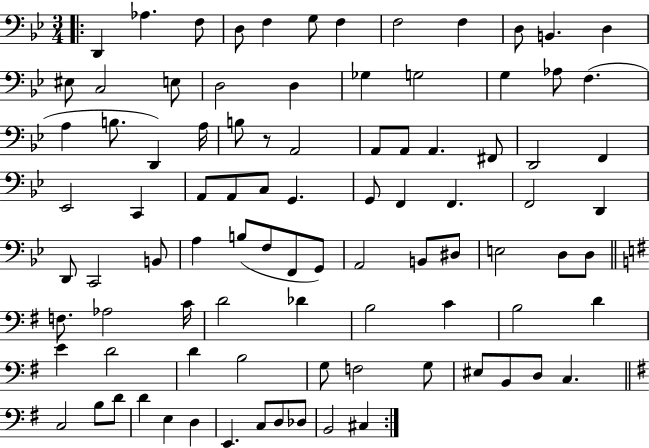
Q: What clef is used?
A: bass